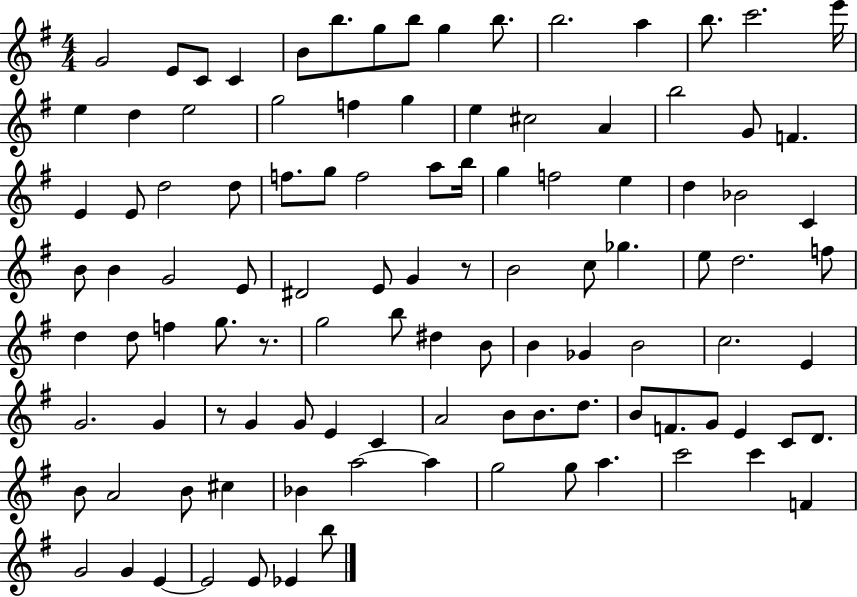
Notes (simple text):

G4/h E4/e C4/e C4/q B4/e B5/e. G5/e B5/e G5/q B5/e. B5/h. A5/q B5/e. C6/h. E6/s E5/q D5/q E5/h G5/h F5/q G5/q E5/q C#5/h A4/q B5/h G4/e F4/q. E4/q E4/e D5/h D5/e F5/e. G5/e F5/h A5/e B5/s G5/q F5/h E5/q D5/q Bb4/h C4/q B4/e B4/q G4/h E4/e D#4/h E4/e G4/q R/e B4/h C5/e Gb5/q. E5/e D5/h. F5/e D5/q D5/e F5/q G5/e. R/e. G5/h B5/e D#5/q B4/e B4/q Gb4/q B4/h C5/h. E4/q G4/h. G4/q R/e G4/q G4/e E4/q C4/q A4/h B4/e B4/e. D5/e. B4/e F4/e. G4/e E4/q C4/e D4/e. B4/e A4/h B4/e C#5/q Bb4/q A5/h A5/q G5/h G5/e A5/q. C6/h C6/q F4/q G4/h G4/q E4/q E4/h E4/e Eb4/q B5/e